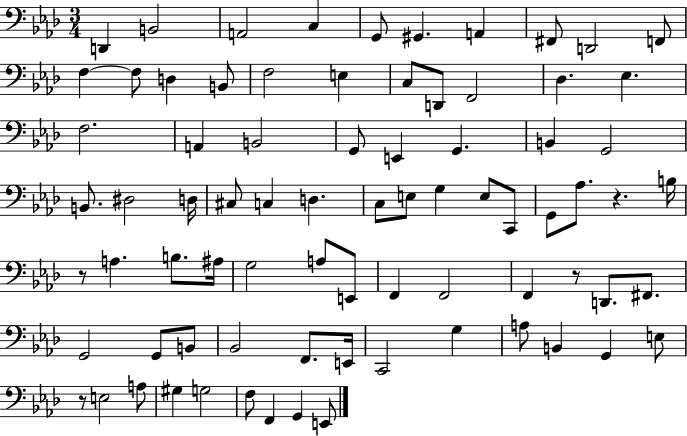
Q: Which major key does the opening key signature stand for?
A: Ab major